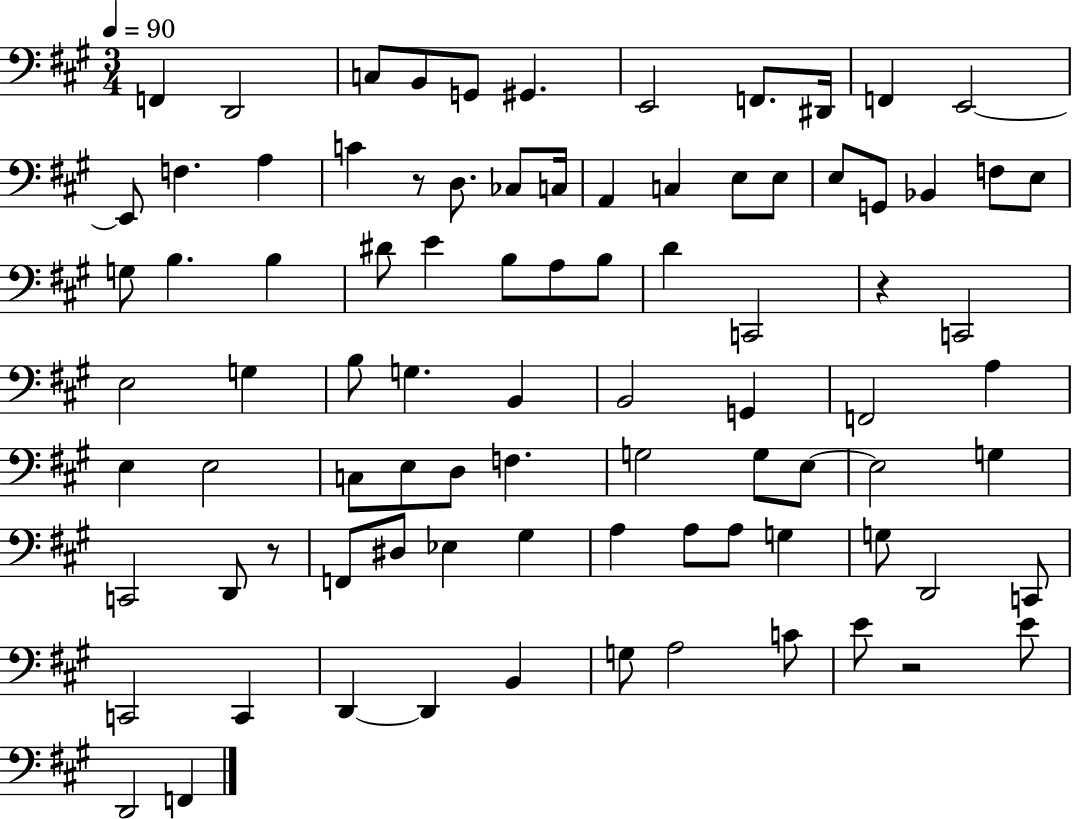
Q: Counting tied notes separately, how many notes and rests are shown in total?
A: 87